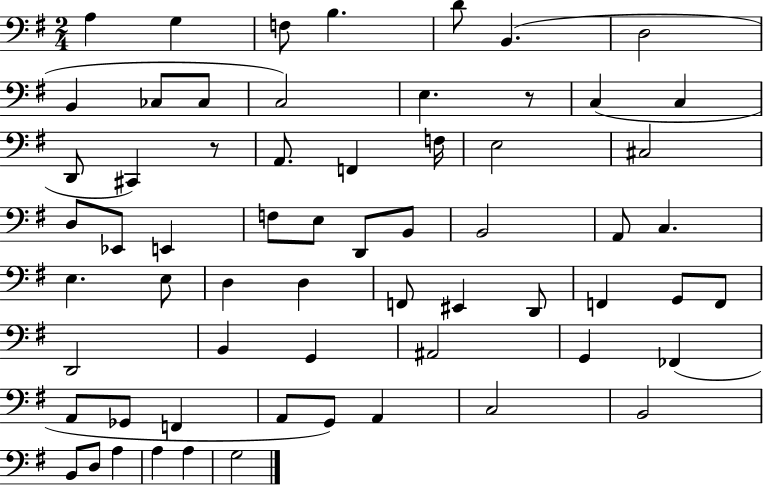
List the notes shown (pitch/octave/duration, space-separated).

A3/q G3/q F3/e B3/q. D4/e B2/q. D3/h B2/q Cb3/e Cb3/e C3/h E3/q. R/e C3/q C3/q D2/e C#2/q R/e A2/e. F2/q F3/s E3/h C#3/h D3/e Eb2/e E2/q F3/e E3/e D2/e B2/e B2/h A2/e C3/q. E3/q. E3/e D3/q D3/q F2/e E#2/q D2/e F2/q G2/e F2/e D2/h B2/q G2/q A#2/h G2/q Fb2/q A2/e Gb2/e F2/q A2/e G2/e A2/q C3/h B2/h B2/e D3/e A3/q A3/q A3/q G3/h